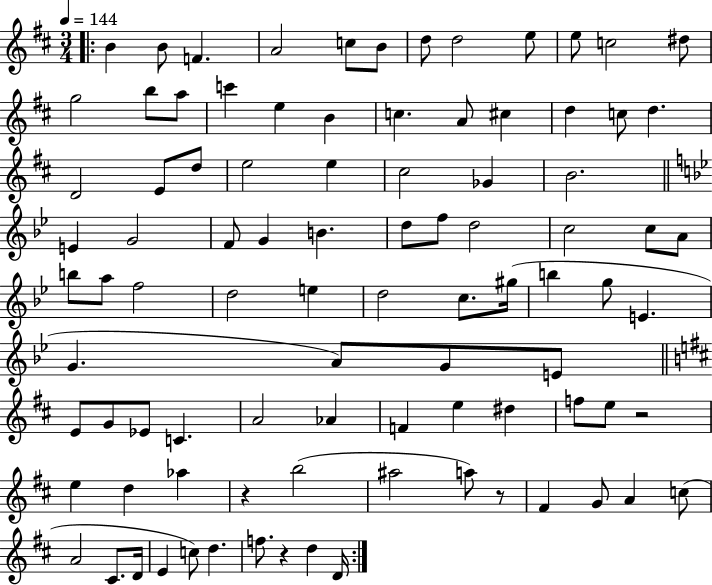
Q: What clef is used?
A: treble